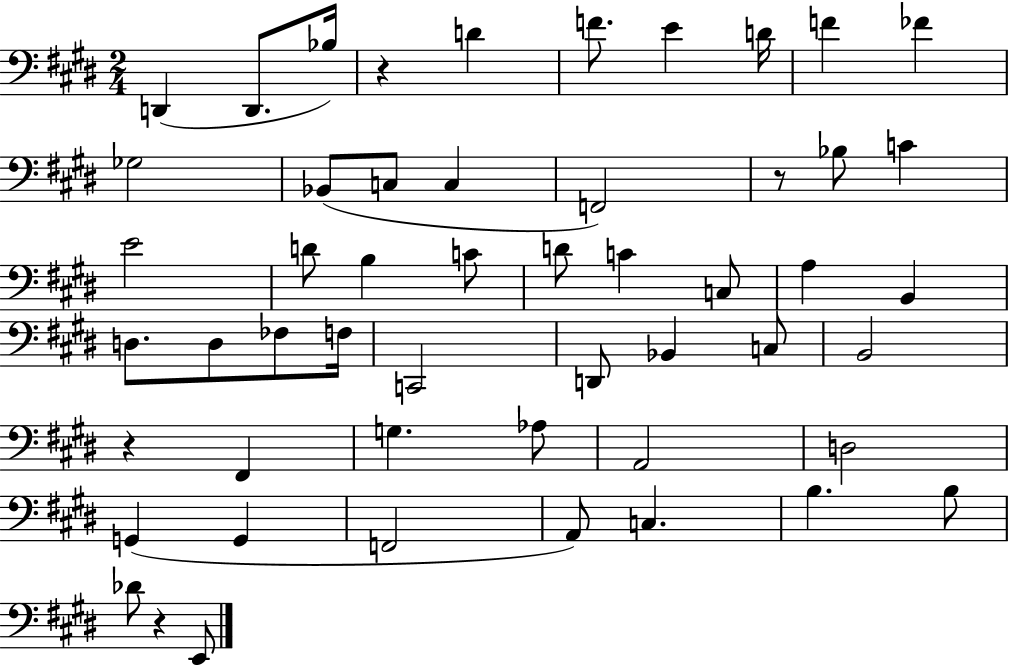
{
  \clef bass
  \numericTimeSignature
  \time 2/4
  \key e \major
  d,4( d,8. bes16) | r4 d'4 | f'8. e'4 d'16 | f'4 fes'4 | \break ges2 | bes,8( c8 c4 | f,2) | r8 bes8 c'4 | \break e'2 | d'8 b4 c'8 | d'8 c'4 c8 | a4 b,4 | \break d8. d8 fes8 f16 | c,2 | d,8 bes,4 c8 | b,2 | \break r4 fis,4 | g4. aes8 | a,2 | d2 | \break g,4( g,4 | f,2 | a,8) c4. | b4. b8 | \break des'8 r4 e,8 | \bar "|."
}